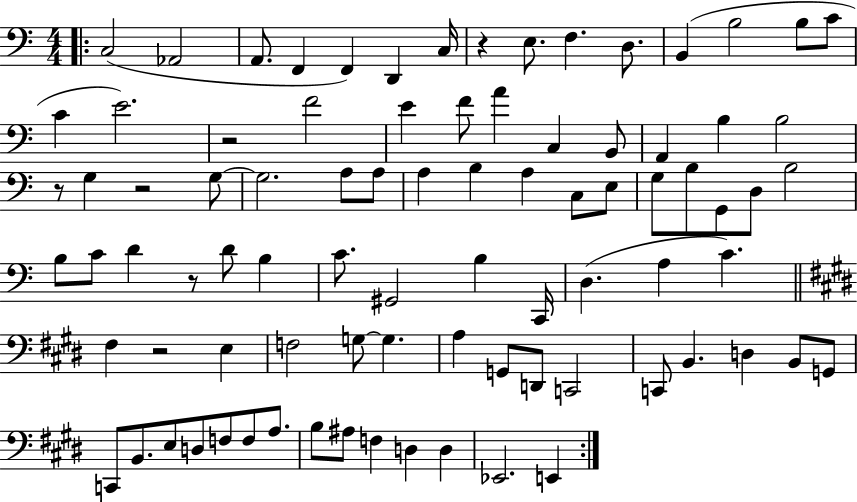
{
  \clef bass
  \numericTimeSignature
  \time 4/4
  \key c \major
  \repeat volta 2 { \bar ".|:" c2( aes,2 | a,8. f,4 f,4) d,4 c16 | r4 e8. f4. d8. | b,4( b2 b8 c'8 | \break c'4 e'2.) | r2 f'2 | e'4 f'8 a'4 c4 b,8 | a,4 b4 b2 | \break r8 g4 r2 g8~ | g2. a8 a8 | a4 b4 a4 c8 e8 | g8 b8 g,8 d8 b2 | \break b8 c'8 d'4 r8 d'8 b4 | c'8. gis,2 b4 c,16 | d4.( a4 c'4.) | \bar "||" \break \key e \major fis4 r2 e4 | f2 g8~ g4. | a4 g,8 d,8 c,2 | c,8 b,4. d4 b,8 g,8 | \break c,8 b,8. e8 d8 f8 f8 a8. | b8 ais8 f4 d4 d4 | ees,2. e,4 | }
}